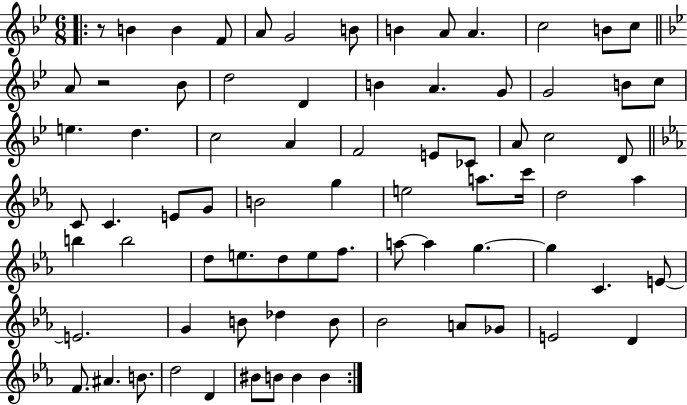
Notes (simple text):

R/e B4/q B4/q F4/e A4/e G4/h B4/e B4/q A4/e A4/q. C5/h B4/e C5/e A4/e R/h Bb4/e D5/h D4/q B4/q A4/q. G4/e G4/h B4/e C5/e E5/q. D5/q. C5/h A4/q F4/h E4/e Cb4/e A4/e C5/h D4/e C4/e C4/q. E4/e G4/e B4/h G5/q E5/h A5/e. C6/s D5/h Ab5/q B5/q B5/h D5/e E5/e. D5/e E5/e F5/e. A5/e A5/q G5/q. G5/q C4/q. E4/e E4/h. G4/q B4/e Db5/q B4/e Bb4/h A4/e Gb4/e E4/h D4/q F4/e. A#4/q. B4/e. D5/h D4/q B#4/e B4/e B4/q B4/q